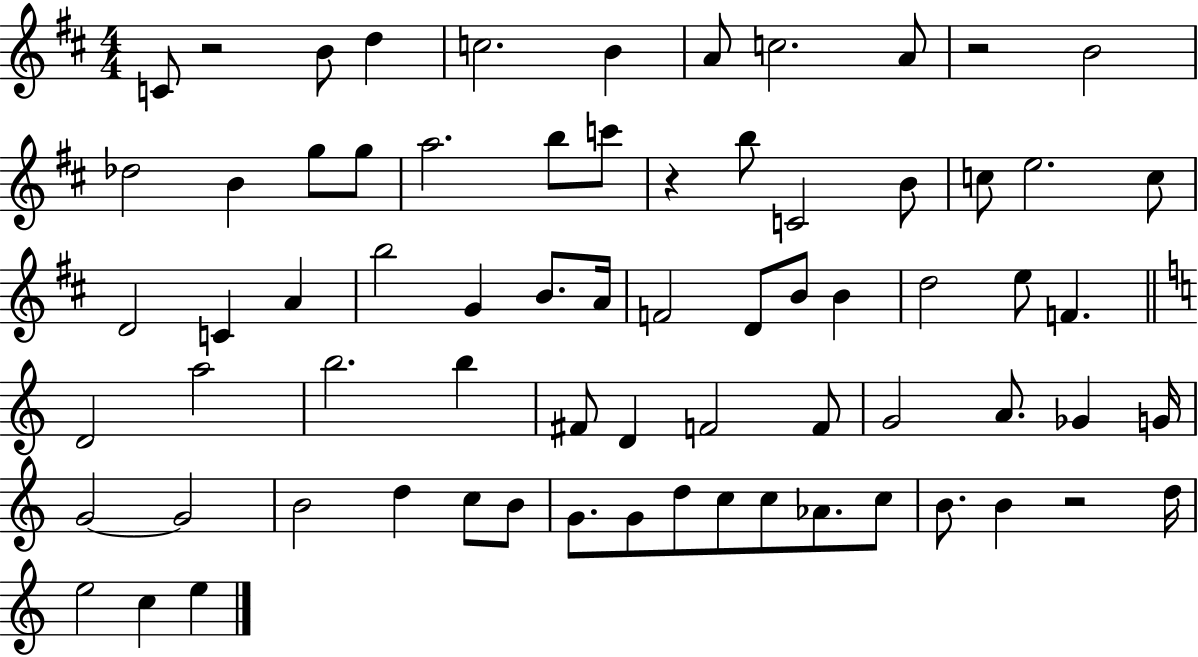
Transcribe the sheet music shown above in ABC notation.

X:1
T:
M:4/4
L:1/8
K:D
=C z4 B d2 | =c6 B2 | A =c6 A | z4 B4 |
_d4 B2 g g | a6 b =c' | z2 b =C4 B | =c e6 =c |
D4 =C2 A2 | b4 G2 B3/2 A/2 | =F4 D B B2 | d4 e =F3 ||
K:Am
D4 a4 | b6 b2 | ^F D2 =F4 =F | G4 A3/2 _G2 =G/2 |
G4- G4 | B4 d2 c B | G3/2 G d c c _A3/2 c | B3/2 B2 z4 d/2 |
e4 c2 e2 |]